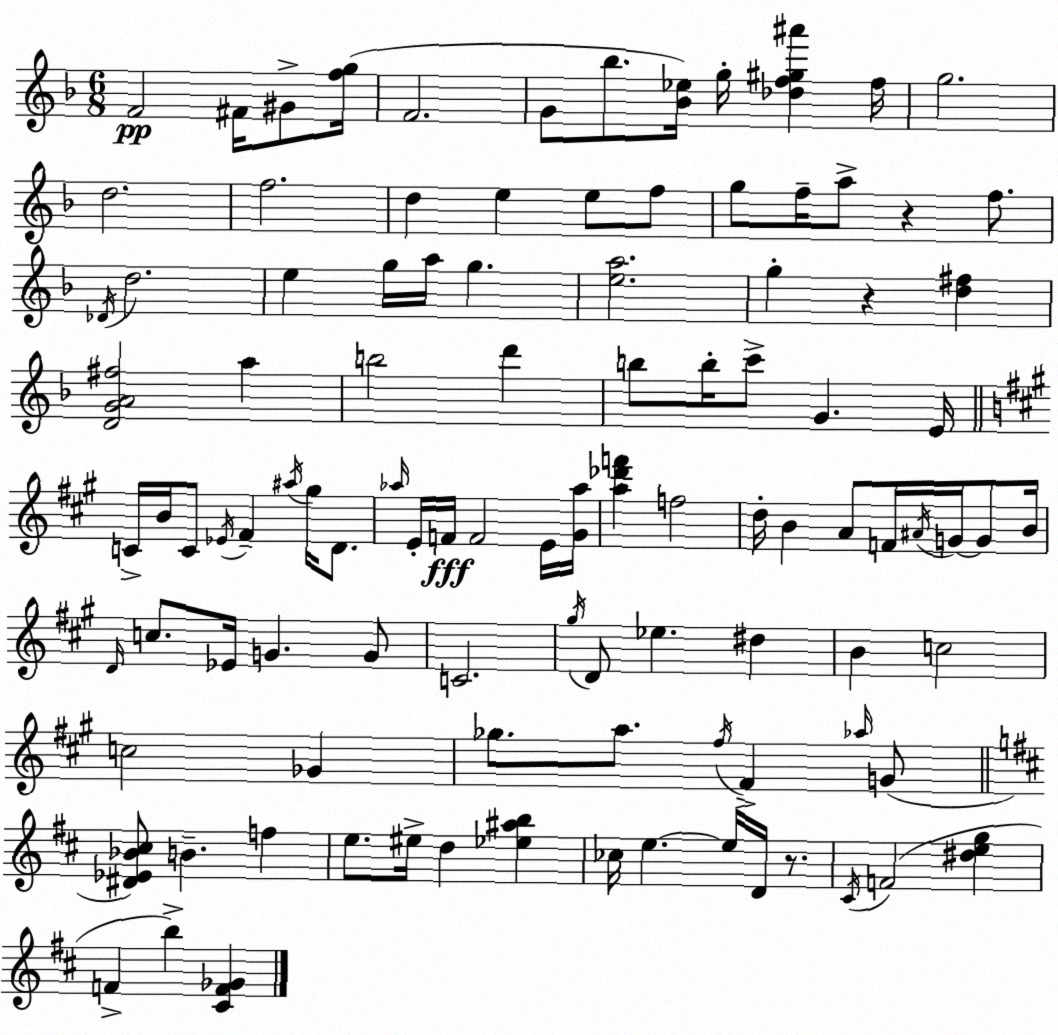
X:1
T:
M:6/8
L:1/8
K:F
!pp!F4 ^F/2 !accent!^G ([=f=g]/2 | F6 | G b3/2 [B_e]/2) .g/2 [_df^g^a']2 f/2 | g6 |
d6 | f6 | d2 e2 e f | g !tenuto!f/2 !accent!a z2 f3/2 |
{/_D/2} =d6 | e2 g/2 a/2 g3 | [ea]6 | .g2 z2 [d^f]2 |
[DGA^f]4 a2 | =b4 d'2 | =b .=b/2 !accent!c' G3 E/2 ||
K:A
!accent!=C/2 B/2 =C {/_E/2} !tenuto!F2 {/^a/2} g/2 D3/2 | {_a/2} .E/2 !fff!=F/2 =F4 E/2 [G_a]/2 | [a_d'=f']2 =f4 | .d/2 B2 A =F/2 {/^A/2} =G/2- =G B/2 |
{D/2} =c3/2 _E/2 =G3 =G | =C6 | {/g/2} D _e3 ^d2 | B2 =c4 |
=c4 _G2 | _g3/2 a3/2 {/f/2} !accent!F2 {_a/2} (=G ||
K:D
[^D_E_Bc]) !tenuto!=B3 =f2 | e3/2 !accent!^e/2 d2 [_e^ab]2 | _c/2 e3- e/2 D/2 z3/2 | {/C/2} (=F4 [^deg]2 |
!accent!=F2 !accent!b2) [C=F_G]2 |]